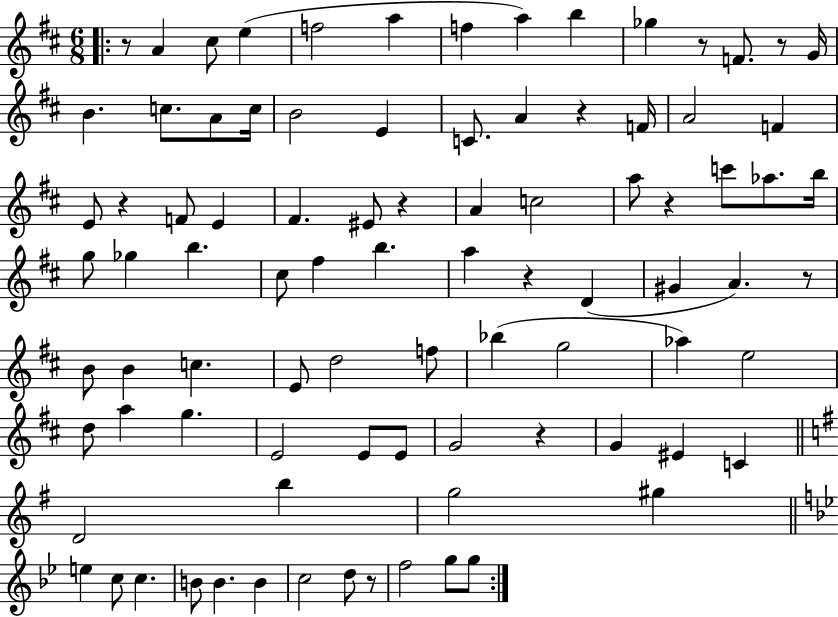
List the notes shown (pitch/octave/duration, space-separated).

R/e A4/q C#5/e E5/q F5/h A5/q F5/q A5/q B5/q Gb5/q R/e F4/e. R/e G4/s B4/q. C5/e. A4/e C5/s B4/h E4/q C4/e. A4/q R/q F4/s A4/h F4/q E4/e R/q F4/e E4/q F#4/q. E#4/e R/q A4/q C5/h A5/e R/q C6/e Ab5/e. B5/s G5/e Gb5/q B5/q. C#5/e F#5/q B5/q. A5/q R/q D4/q G#4/q A4/q. R/e B4/e B4/q C5/q. E4/e D5/h F5/e Bb5/q G5/h Ab5/q E5/h D5/e A5/q G5/q. E4/h E4/e E4/e G4/h R/q G4/q E#4/q C4/q D4/h B5/q G5/h G#5/q E5/q C5/e C5/q. B4/e B4/q. B4/q C5/h D5/e R/e F5/h G5/e G5/e